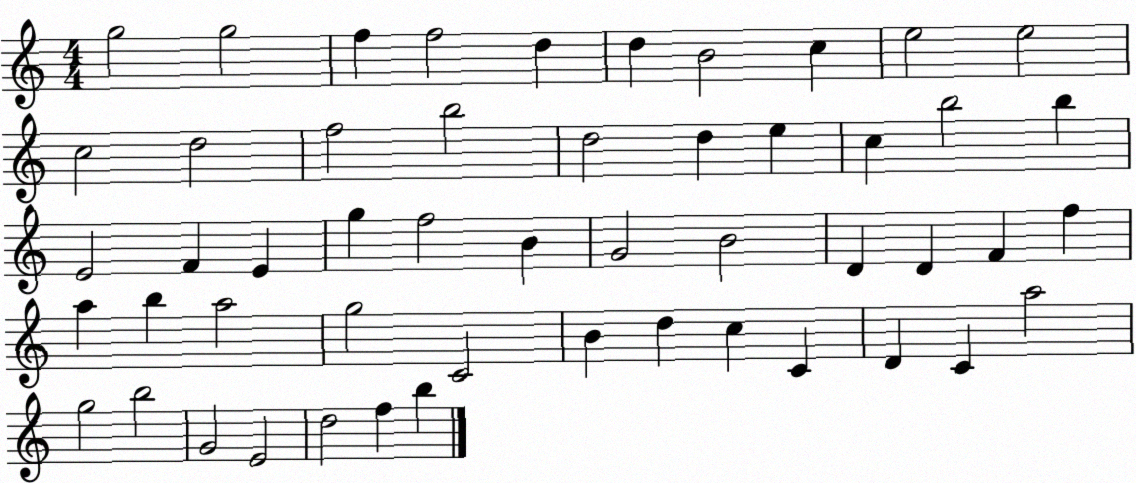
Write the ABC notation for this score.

X:1
T:
M:4/4
L:1/8
K:C
g4 g4 | f2 f4 d2 | d2 B4 c2 | e4 e4 |
c4 d4 | f4 b4 | d4 d2 e2 | c2 b4 b2 |
E4 F2 E2 | g2 f4 B2 | G4 B4 | D2 D2 F2 f2 |
a2 b2 a4 | g4 C4 | B2 d2 c2 C2 | D2 C2 a4 |
g4 b4 | G4 E4 | d4 f2 b2 |]